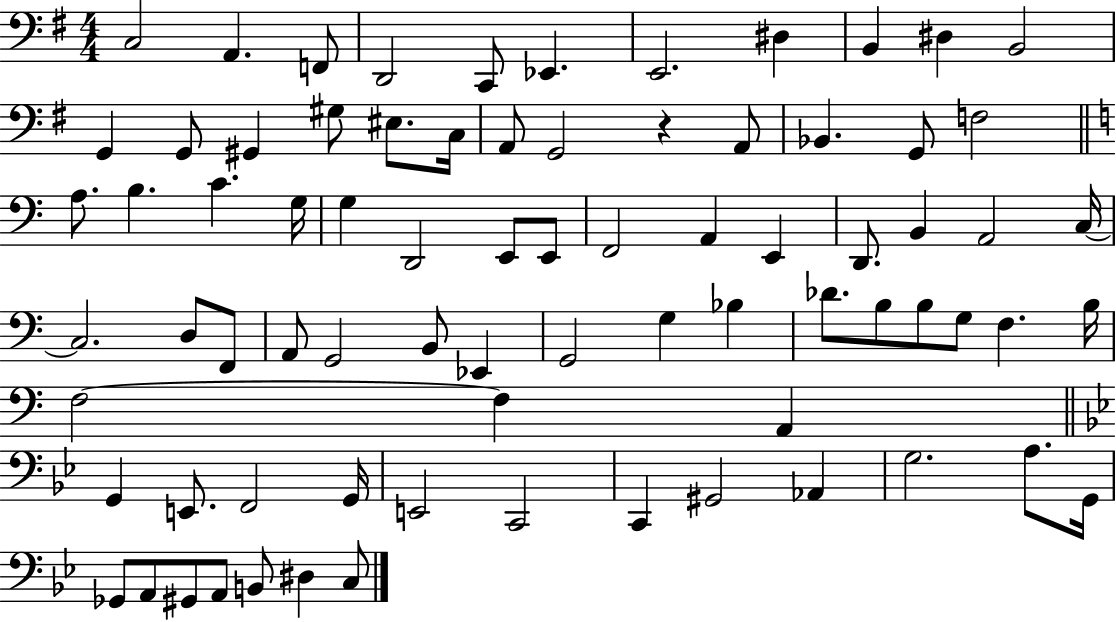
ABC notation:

X:1
T:
M:4/4
L:1/8
K:G clef=bass
C,4 A,,3 =F,, | D,,4 C,, _E,,3 | E,,6 ^D,2 | B,,2 ^D,2 B,,4 |
G,,2 G,, ^G,,2 ^G, ^E,3/2 C,/2 | A,, G,,4 z2 A,, | _B,,3 G,, =F,4 ||
K:C clef=bass
A,3/2 B,3 C3 G,/2 | G,2 D,,4 E,, E,, | F,,4 A,,2 E,,2 | D,,3/2 B,,2 A,,4 C,/2- |
C,6 D, F,, | A,, G,,4 B,, _E,,2 | G,,4 G,2 _B,2 | _D3/2 B, B, G, F,3 B,/2 |
F,4- F,2 A,,2 ||
K:Bb clef=bass
G,,2 =E,,3/2 F,,4 G,,/2 | =E,,4 C,,4 | C,,2 ^G,,4 _A,,2 | G,6 A,3/2 G,,/2 |
_G,, A,, ^G,, A,, =B,, ^D,2 C, |]